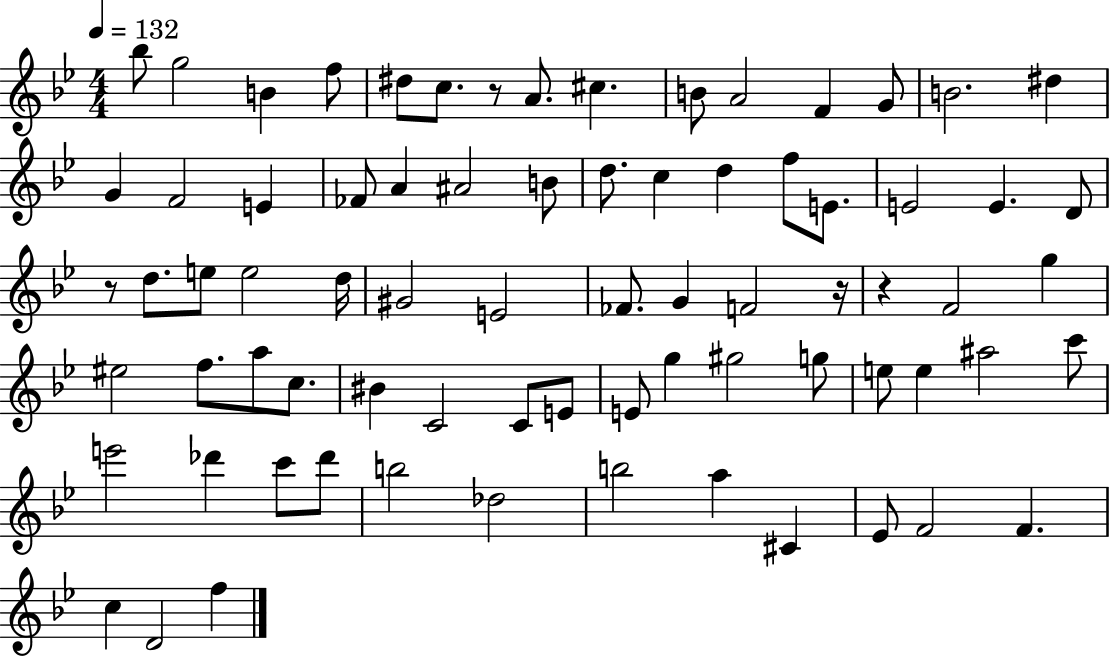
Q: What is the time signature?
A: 4/4